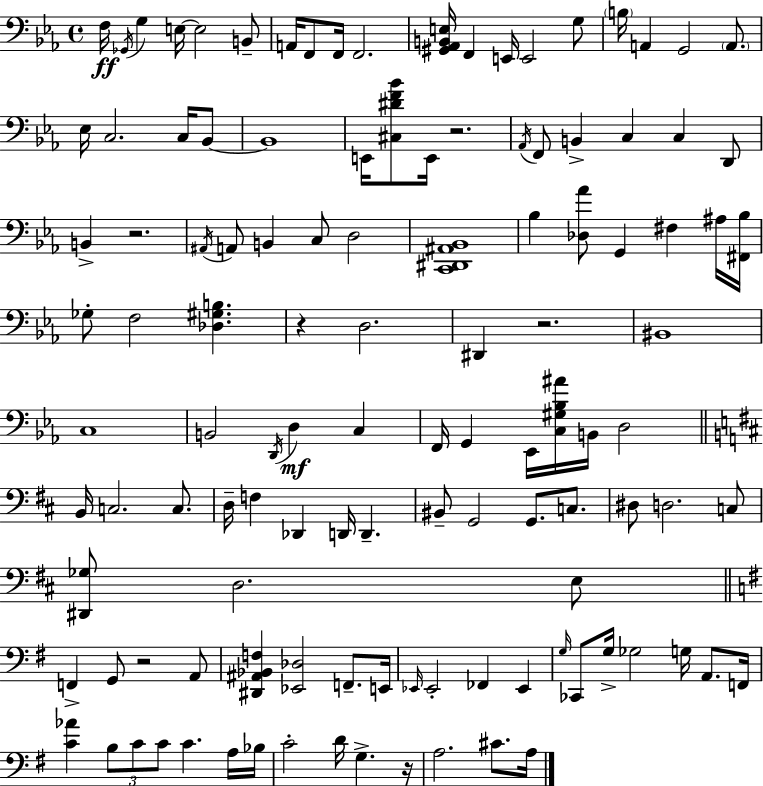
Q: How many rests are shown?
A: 6